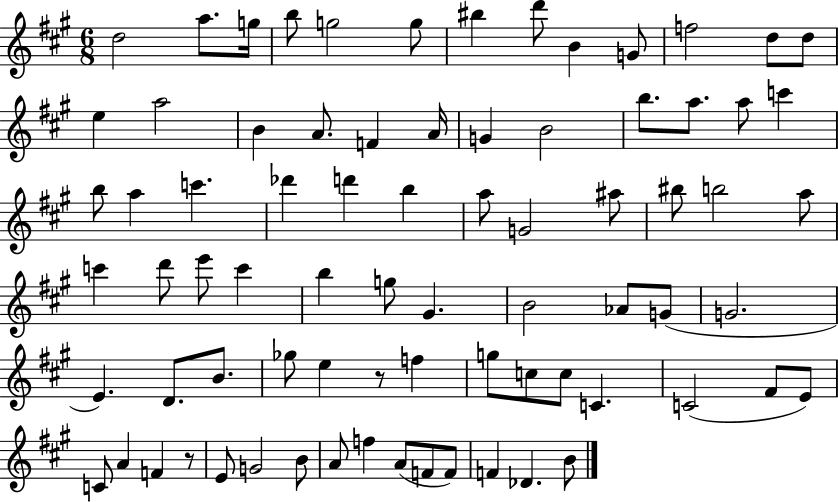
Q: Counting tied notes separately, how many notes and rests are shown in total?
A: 77